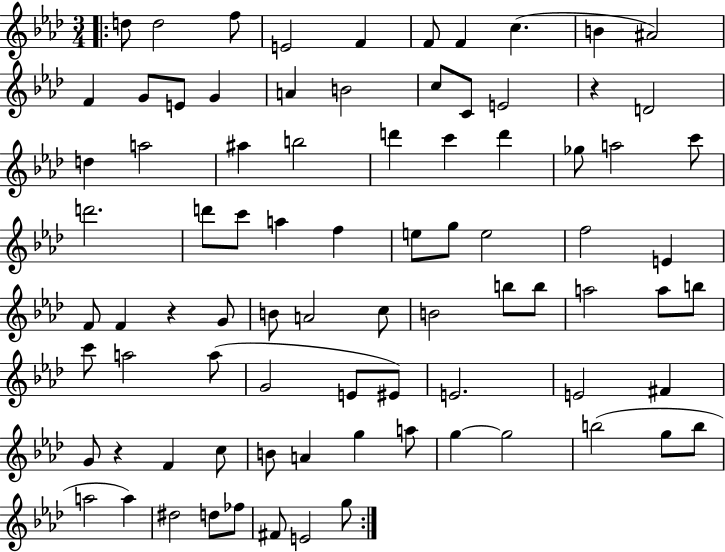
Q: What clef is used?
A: treble